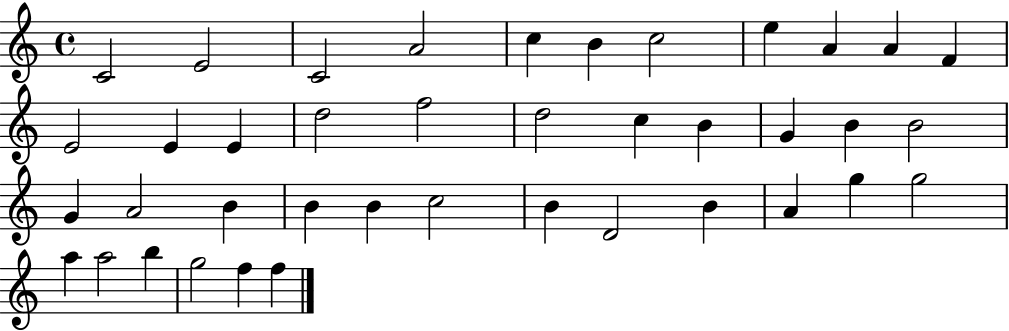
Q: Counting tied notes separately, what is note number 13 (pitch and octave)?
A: E4